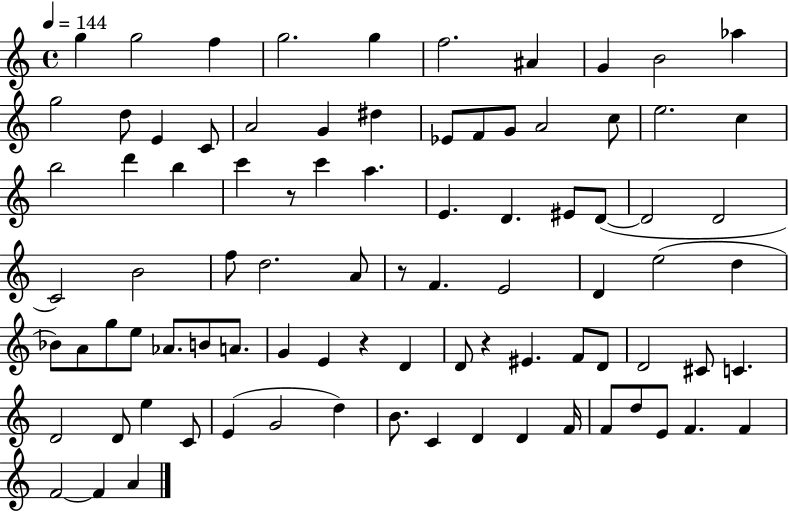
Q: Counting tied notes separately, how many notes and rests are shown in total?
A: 87